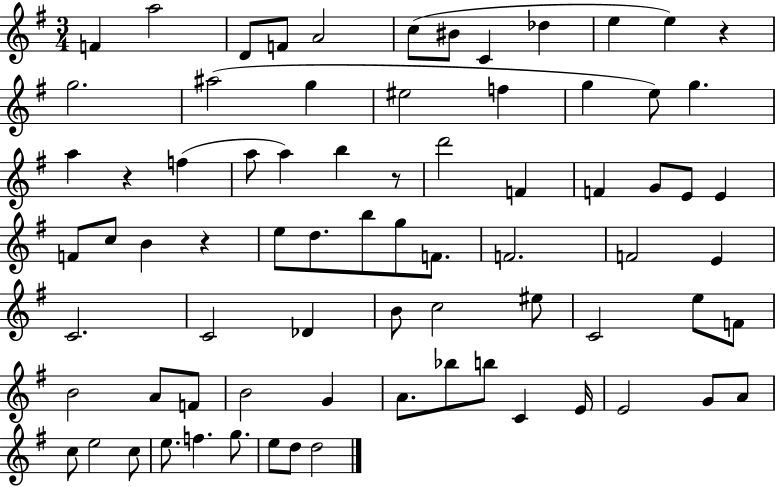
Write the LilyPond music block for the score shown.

{
  \clef treble
  \numericTimeSignature
  \time 3/4
  \key g \major
  f'4 a''2 | d'8 f'8 a'2 | c''8( bis'8 c'4 des''4 | e''4 e''4) r4 | \break g''2. | ais''2( g''4 | eis''2 f''4 | g''4 e''8) g''4. | \break a''4 r4 f''4( | a''8 a''4) b''4 r8 | d'''2 f'4 | f'4 g'8 e'8 e'4 | \break f'8 c''8 b'4 r4 | e''8 d''8. b''8 g''8 f'8. | f'2. | f'2 e'4 | \break c'2. | c'2 des'4 | b'8 c''2 eis''8 | c'2 e''8 f'8 | \break b'2 a'8 f'8 | b'2 g'4 | a'8. bes''8 b''8 c'4 e'16 | e'2 g'8 a'8 | \break c''8 e''2 c''8 | e''8. f''4. g''8. | e''8 d''8 d''2 | \bar "|."
}